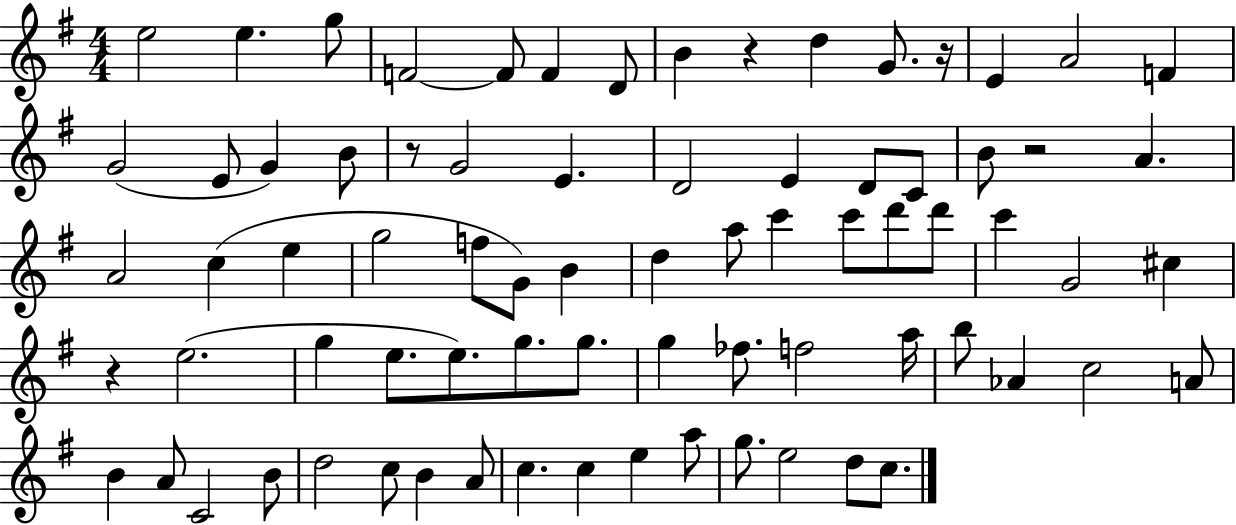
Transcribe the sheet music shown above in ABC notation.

X:1
T:
M:4/4
L:1/8
K:G
e4 e3 g | =F4- =F =F2 D | B2 z2 d2 G3/2 z/2 | E2 A4 =F2 |
(G4 E G2) B | z G4 E3 | D4 E2 D C | B z4 A3 |
A4 (c2 e2 | g4 =f G) B2 | d2 a c'2 c' d' d' | c'2 G4 ^c2 |
z2 (e6 | g2 e3/2 e3/2) g3/2 g3/2 | g2 _f3/2 =f4 a/2 | b _A2 c4 =A |
B2 A C4 B | d4 c B2 A | c3 c2 e2 a | g3/2 e4 d c3/2 |]